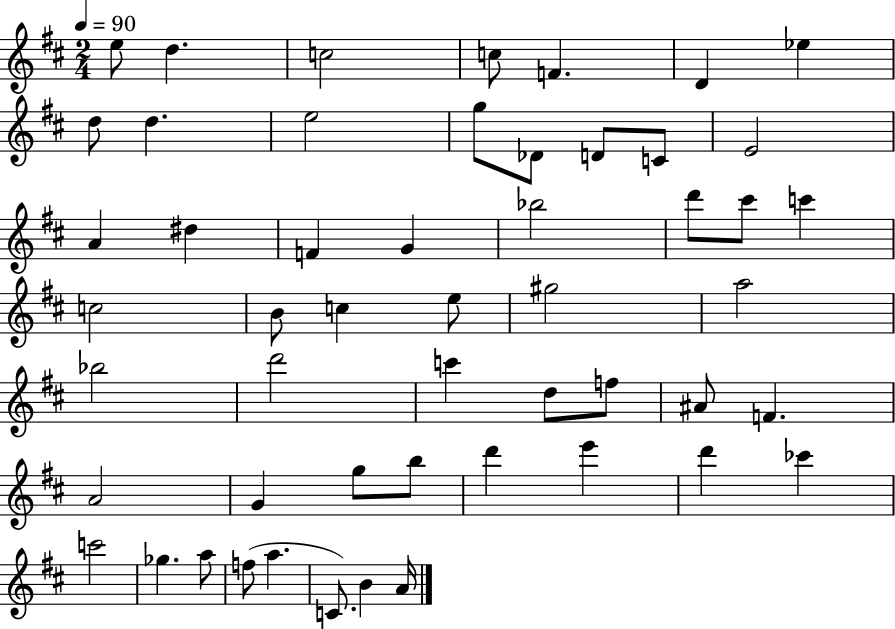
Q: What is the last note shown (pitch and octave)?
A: A4